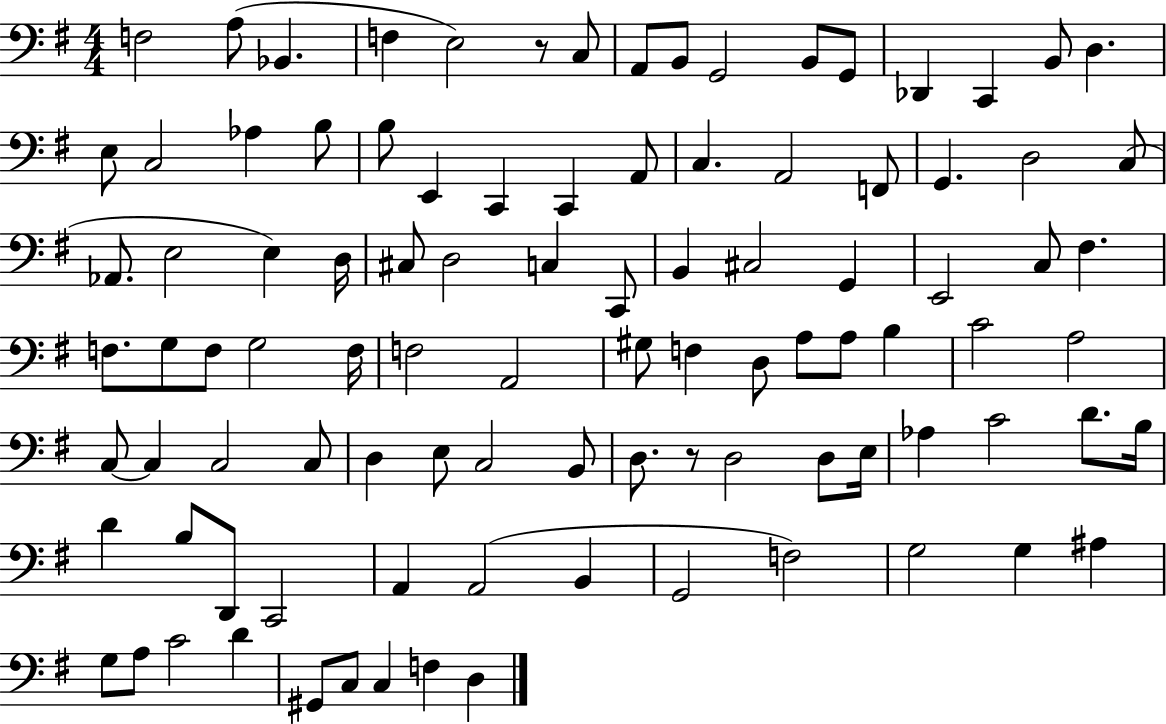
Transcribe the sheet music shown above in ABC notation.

X:1
T:
M:4/4
L:1/8
K:G clef=bass
=F,4 (A, _B,,3 | =F,2 E,4) z C, | A,, B,, G,,4 B,, G,, | _D,,2 C,,2 B,, =D,3 |
E, C,4 _A,2 B, | B, E,,2 C,,2 C,,2 A,, | C,3 A,,4 =F,, | G,,3 D,4 (C, |
_A,,3/2 E,4 E,2) D,/2 | ^C, D,4 =C,2 =C,, | B,,2 ^C,4 G,,2 | E,,4 C, F,3 |
=F,3/2 G, =F, G,4 =F,/2 | =F,4 A,,4 | ^G, =F,2 D, A, A, B,2 | C4 A,4 |
C,- C,2 C,4 C, | D,2 E, C,4 B,, | D,3/2 z D,4 D, E,/2 | _A,2 C4 D3/2 B,/2 |
D2 B, D,, C,,4 | A,,2 (A,,4 B,,2 | G,,4 =F,4) | G,4 G,2 ^A,2 |
G, A, C4 D2 | ^G,, C, C,2 =F,2 D,2 |]